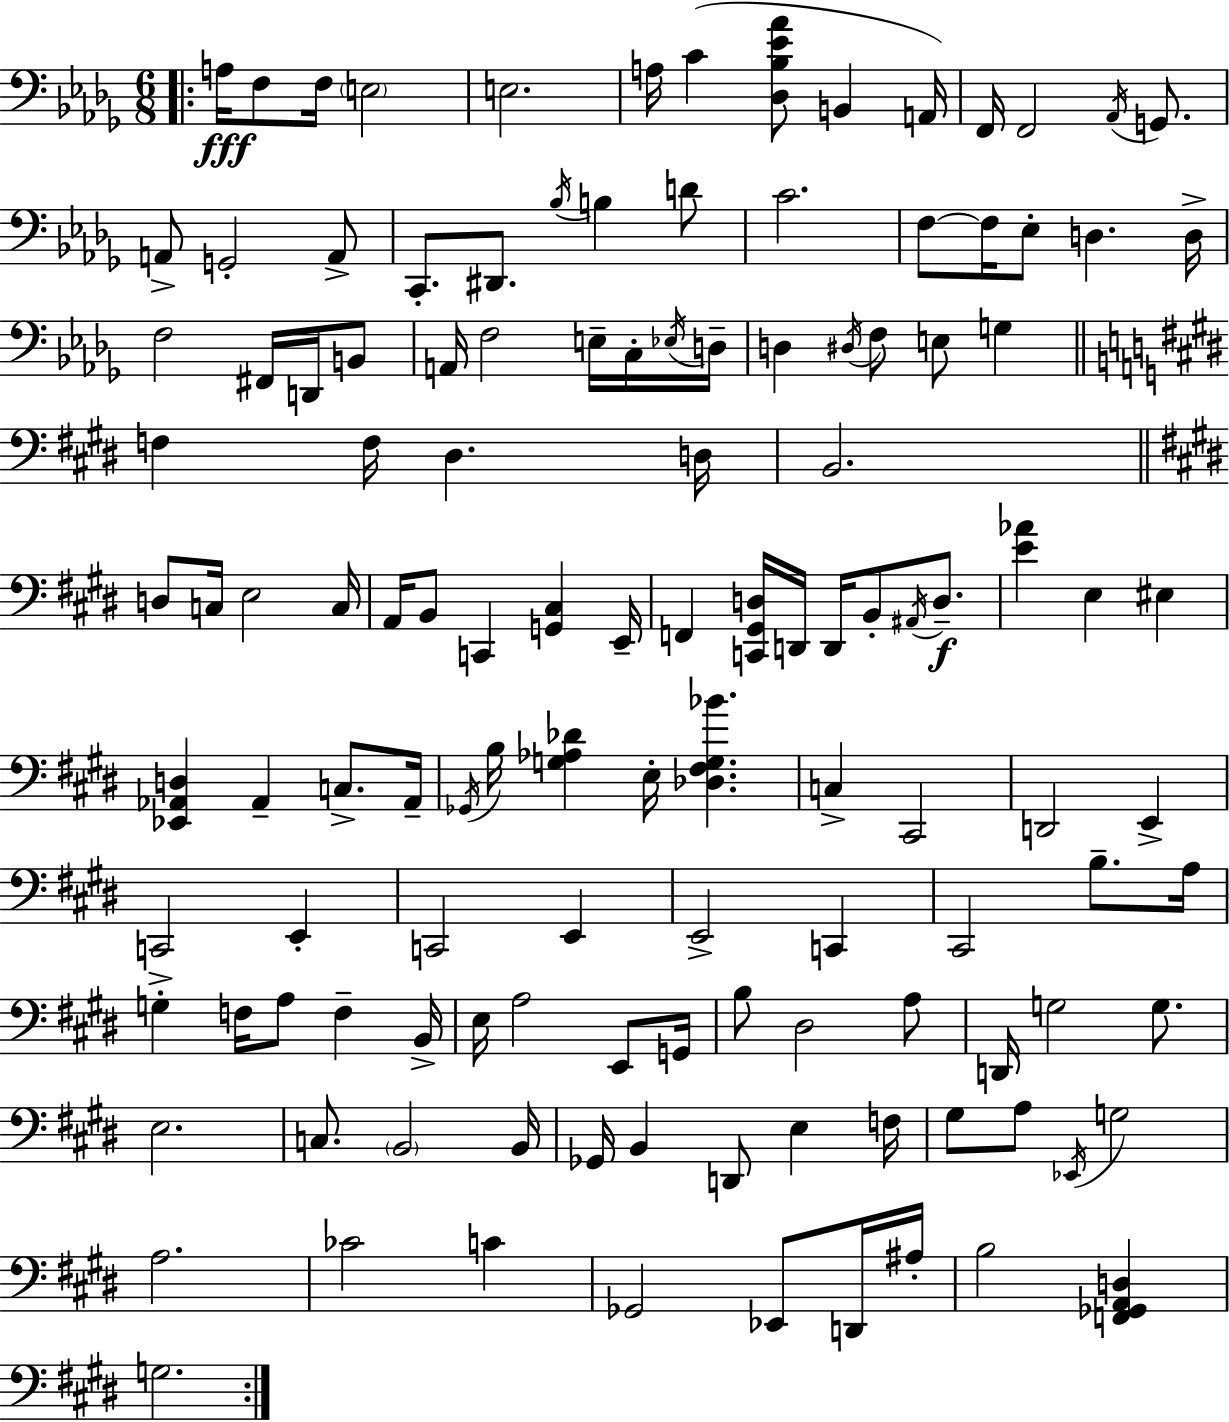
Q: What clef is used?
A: bass